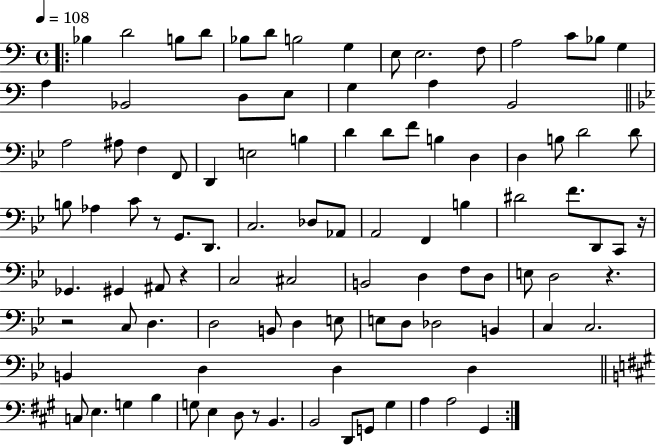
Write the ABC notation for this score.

X:1
T:
M:C
L:1/8
Q:1/4=108
K:C clef=bass
|: _B,2 D4 =B, D | _B, D =B,4 G,2 | E, E,6 F, | A,4 C _B, G,2 |
A,2 _B,,4 D, E, | G,2 A,2 B,,4 ||
K:Bb clef=bass
A,4 ^A, F,2 F,, | D,,2 =E,4 =B,2 | D2 D F =B,2 D,2 | D,2 =B, D4 D |
=B, _A,2 C z G,,3/2 D,,3/2 | C,6 _D, _A,, | A,,4 F,,2 =B,2 | ^D4 F3/2 =D,, C,, z/2 |
_G,,3 ^G,,2 ^A,, z2 | C,4 ^C,4 | =B,,4 D,2 F, D, | =E, D,4 z3 |
z4 C, D,3 | D,4 =B,, D,2 =E, | =E, D, _D,4 =B,,2 | C,2 C,6 |
=B,,2 D,2 D,2 D,2 ||
K:A clef=bass
=C, E,3 =G,2 B,2 | =G, E,2 D, z B,,3 | B,,4 D,, =G,, ^G,2 | A,2 A,4 G,,2 :|